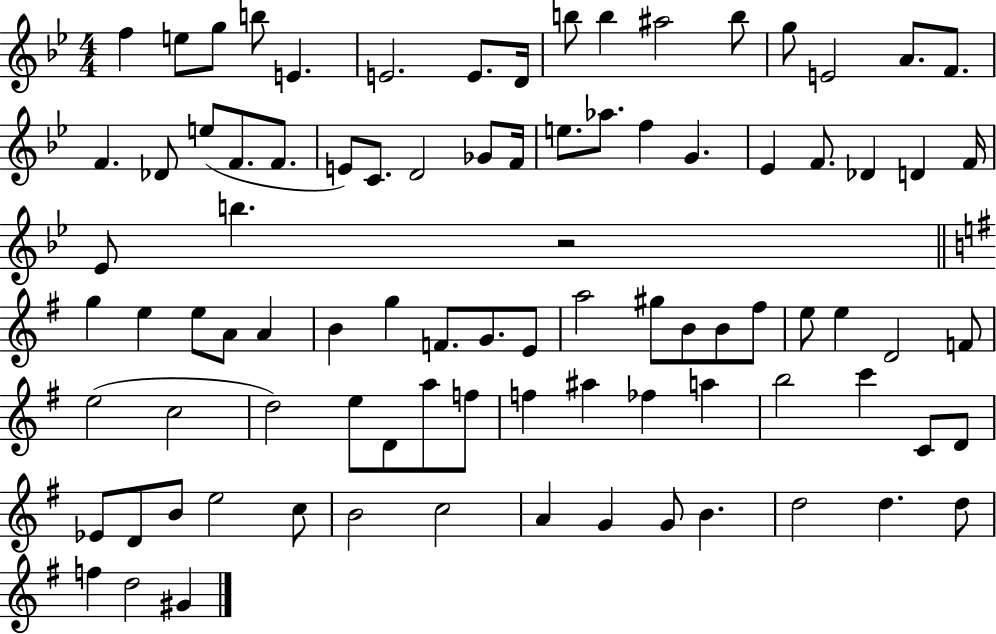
F5/q E5/e G5/e B5/e E4/q. E4/h. E4/e. D4/s B5/e B5/q A#5/h B5/e G5/e E4/h A4/e. F4/e. F4/q. Db4/e E5/e F4/e. F4/e. E4/e C4/e. D4/h Gb4/e F4/s E5/e. Ab5/e. F5/q G4/q. Eb4/q F4/e. Db4/q D4/q F4/s Eb4/e B5/q. R/h G5/q E5/q E5/e A4/e A4/q B4/q G5/q F4/e. G4/e. E4/e A5/h G#5/e B4/e B4/e F#5/e E5/e E5/q D4/h F4/e E5/h C5/h D5/h E5/e D4/e A5/e F5/e F5/q A#5/q Fb5/q A5/q B5/h C6/q C4/e D4/e Eb4/e D4/e B4/e E5/h C5/e B4/h C5/h A4/q G4/q G4/e B4/q. D5/h D5/q. D5/e F5/q D5/h G#4/q